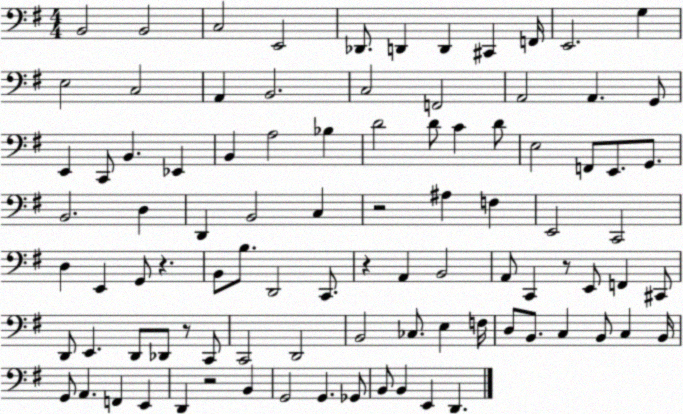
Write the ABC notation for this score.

X:1
T:
M:4/4
L:1/8
K:G clef=bass
B,,4 B,,4 | C,4 E,,4 | _D,,3/2 =D,,2 =D,,2 ^C,,2 =F,,/2 | E,,6 G,2 |
E,4 C,4 | A,,2 B,,6 | C,4 =F,,4 | A,,4 A,,3 G,, |
E,,2 C,, B,,3 _E,,2 | B,,2 A,4 _B,2 | D4 D C2 D | E,4 =F,, E,,3/2 G,,3/2 |
B,,6 D,2 | D,,2 B,,4 C,2 | z4 ^A,2 =F,2 | E,,4 C,,4 |
D,2 E,,2 G,, z3 | B,, B,3/2 D,,4 C,,3/2 | z2 A,,2 B,,4 | A,, C,,2 z E,, =F,,2 ^C,, |
D,, E,,3 D,, _D,, z C,, | C,,4 D,,4 | B,,4 _C,3/2 E,2 =F,/2 | D, B,,3/2 C,2 B,, C,2 B,,/2 |
G,, A,,3 =F,,2 E,,2 | D,,2 z4 B,,2 | G,,4 G,,3 _G,, | B,, B,,2 E,,2 D,,3 |]